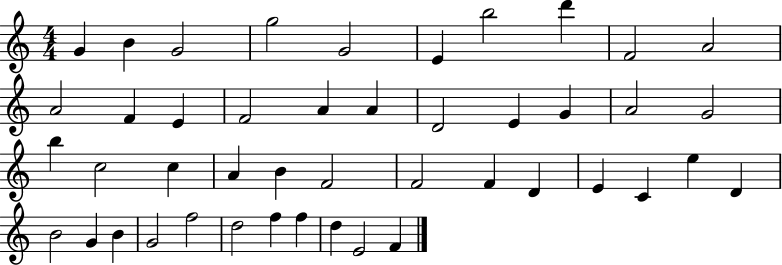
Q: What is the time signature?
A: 4/4